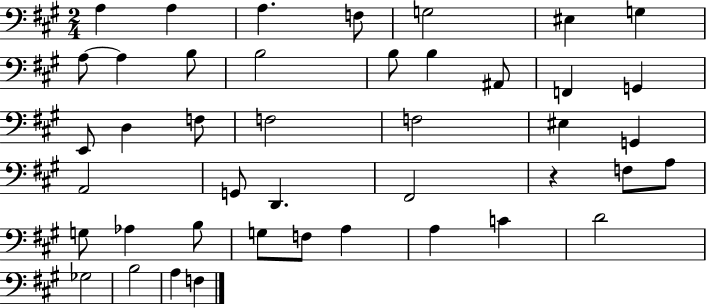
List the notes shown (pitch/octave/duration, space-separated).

A3/q A3/q A3/q. F3/e G3/h E#3/q G3/q A3/e A3/q B3/e B3/h B3/e B3/q A#2/e F2/q G2/q E2/e D3/q F3/e F3/h F3/h E#3/q G2/q A2/h G2/e D2/q. F#2/h R/q F3/e A3/e G3/e Ab3/q B3/e G3/e F3/e A3/q A3/q C4/q D4/h Gb3/h B3/h A3/q F3/q